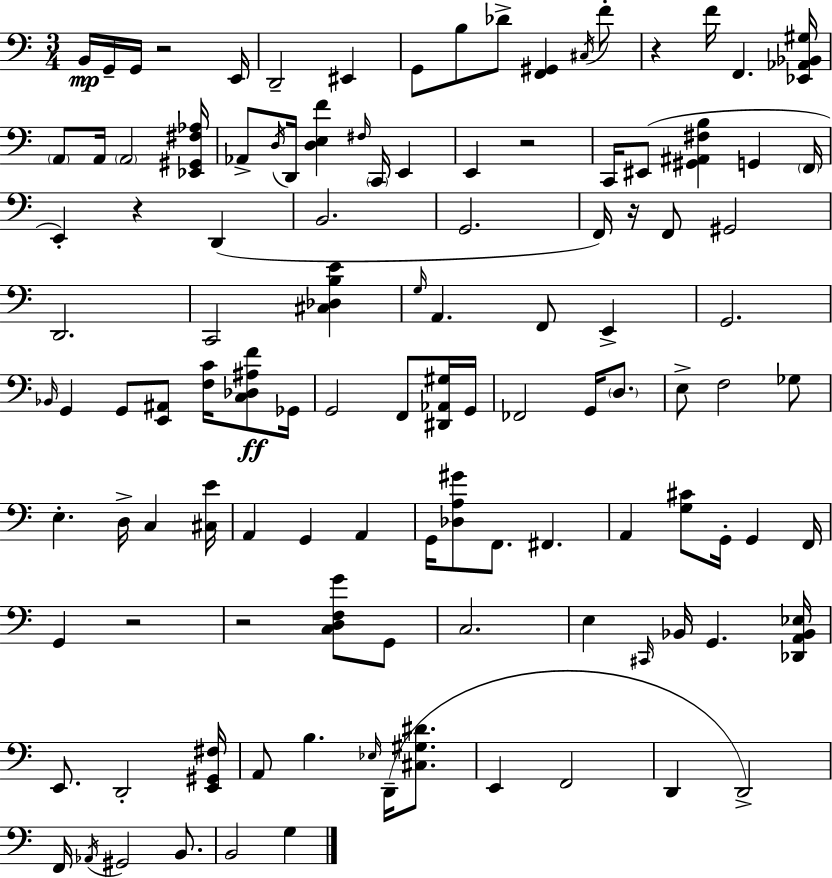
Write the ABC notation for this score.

X:1
T:
M:3/4
L:1/8
K:Am clef=bass
!mp!B,,/2 !tenuto!G,,/2 G,,/2 z4 E,,/2 | !tenuto!D,,4 ^E,,2 | G,, B, !accent!_D [F,,^G,,]2 {/^C,/2} .F | z2 F/2 F,,3 [_E,,_A,,_B,,^G,]/2 |
A,, A,,/2 A,,4 [_E,,^G,,^F,_A,]/2 | !accent!_A,, {/D,/2} D,,/2 [D,E,F]2 {^F,/2} C,,/2 E,,2 | E,,2 z4 | C,,/2 (^E,, [^G,,^A,,^F,B,]2 =G,,2 =F,,/2 |
.E,,2) z2 (D,,2 | B,,6 | G,,6 | F,,/2) z/2 F,, ^G,,4 |
D,,6 | C,,4 [^C,_D,B,E]2 | {G,/2} A,,3 F,, !accent!E,,2 | G,,6 |
{_B,,/2} G,,2 G,, [E,,^A,,] [F,C]/2 !ff![C,_D,^A,F] _G,,/2 | G,,4 F,, [^D,,_A,,^G,]/2 =G,,/2 | _F,,4 G,,/2 D,3/2 | !accent!E, F,4 _G, |
.E,3 !accent!D,/2 C,2 [^C,E]/2 | A,,2 G,,2 A,,2 | G,,/2 [_D,A,^G] F,,3/2 ^F,,3 | A,,2 [G,^C] .G,,/2 G,,2 F,,/2 |
G,,2 z4 | z4 [C,D,F,G] G,, | C,6 | E,2 {^C,,/2} _B,,/2 G,,3 [_D,,A,,_B,,_E,]/2 |
E,,3/2 .D,,4 [E,,^G,,^F,]/2 | A,, B,3 {_E,/2} (!tenuto!D,,/2 [^C,^G,^D]3/2 | E,,2 F,,4 | D,,2 !accent!D,,4) |
F,,/2 {/_A,,/2} ^G,,4 B,,3/2 | B,,4 G,2 |]